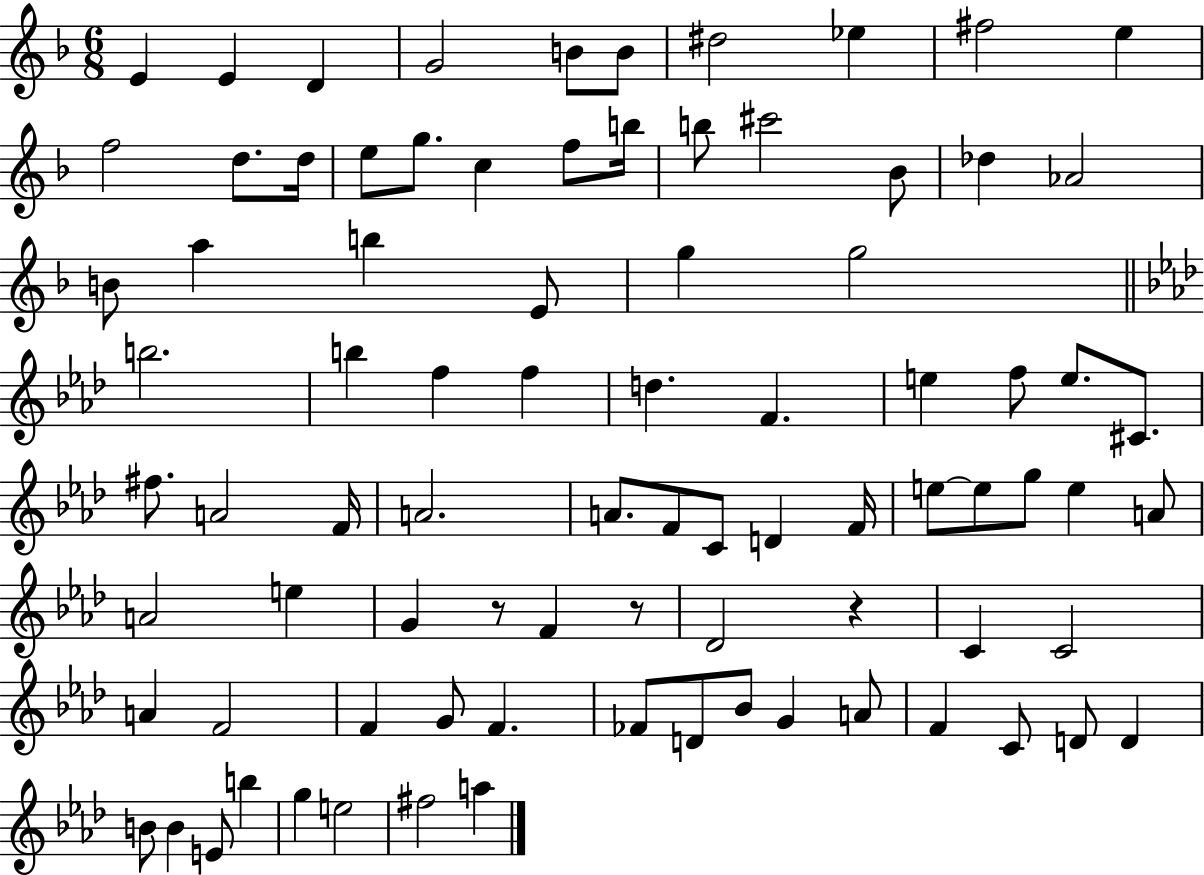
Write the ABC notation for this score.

X:1
T:
M:6/8
L:1/8
K:F
E2 E2 D2 | G4 =B =B | ^d4 _e2 | ^f4 e2 |
f4 d3/2 d/2 | e g3/2 c2 f =b/2 | =b ^c'4 _B | _d2 _A4 |
=B a2 =b2 E | g2 g4 ||
K:Ab
=b6 | =b2 f2 f2 | =d3 F3 | =e2 f =e3/2 ^C3/2 |
^f3/2 =A4 =F/2 | =A6 | =A3/2 F C =D2 F/2 | =e- =e g =e2 =A |
=A4 =e2 | G2 z F2 z | D4 z2 | C2 C4 |
=A2 F4 | F2 G F3 | _F =D B G2 =A | F2 C =D =D2 |
=B =B2 =E =b2 | g2 =e4 | ^f4 =a2 |]